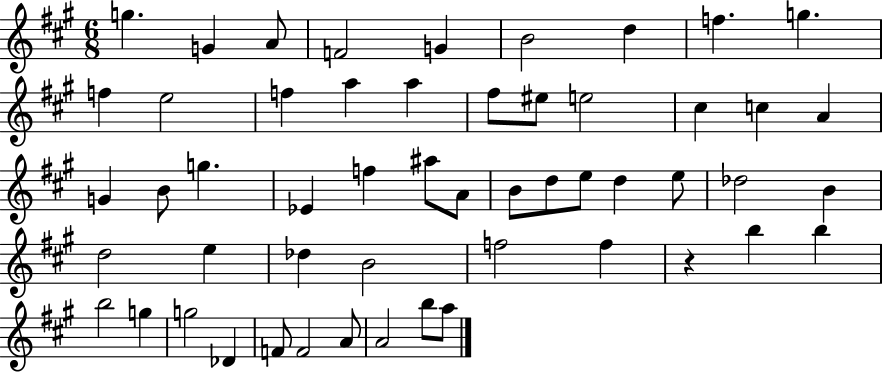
G5/q. G4/q A4/e F4/h G4/q B4/h D5/q F5/q. G5/q. F5/q E5/h F5/q A5/q A5/q F#5/e E#5/e E5/h C#5/q C5/q A4/q G4/q B4/e G5/q. Eb4/q F5/q A#5/e A4/e B4/e D5/e E5/e D5/q E5/e Db5/h B4/q D5/h E5/q Db5/q B4/h F5/h F5/q R/q B5/q B5/q B5/h G5/q G5/h Db4/q F4/e F4/h A4/e A4/h B5/e A5/e